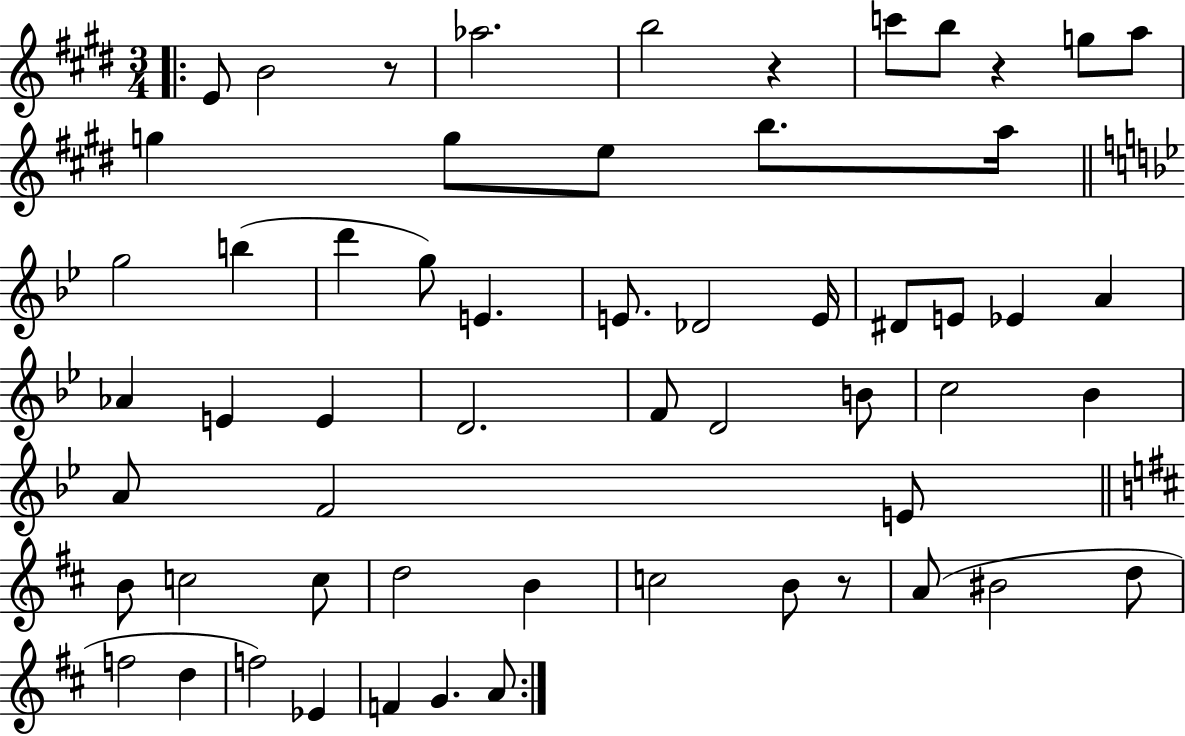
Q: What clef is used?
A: treble